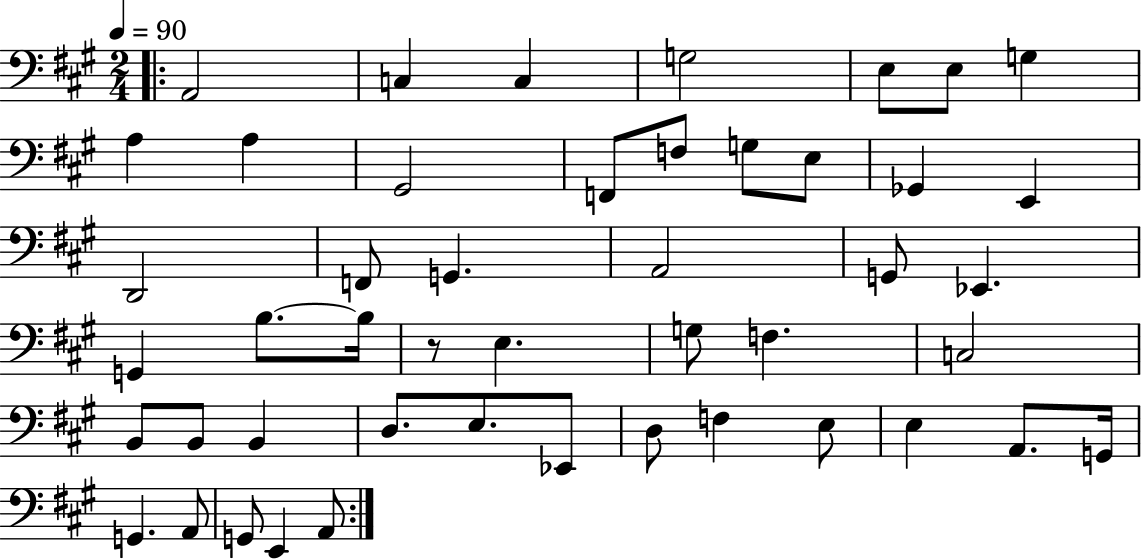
A2/h C3/q C3/q G3/h E3/e E3/e G3/q A3/q A3/q G#2/h F2/e F3/e G3/e E3/e Gb2/q E2/q D2/h F2/e G2/q. A2/h G2/e Eb2/q. G2/q B3/e. B3/s R/e E3/q. G3/e F3/q. C3/h B2/e B2/e B2/q D3/e. E3/e. Eb2/e D3/e F3/q E3/e E3/q A2/e. G2/s G2/q. A2/e G2/e E2/q A2/e